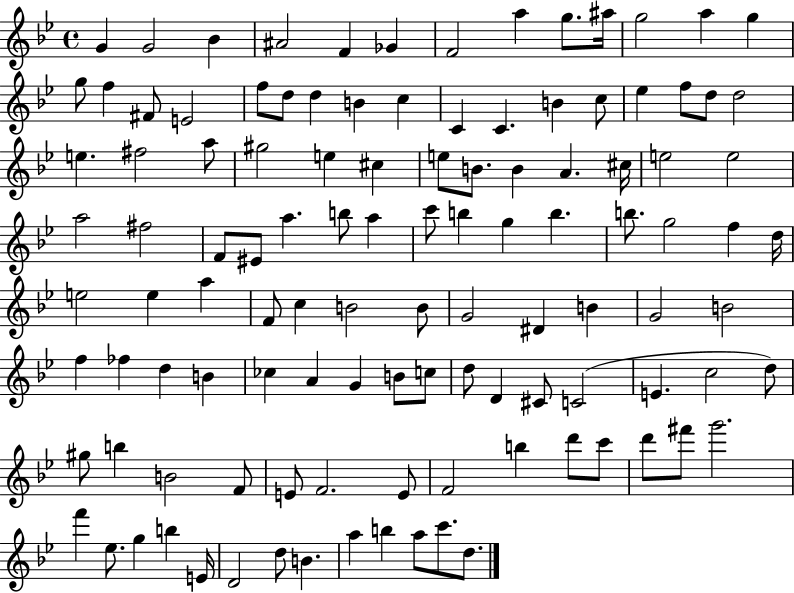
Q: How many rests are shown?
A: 0